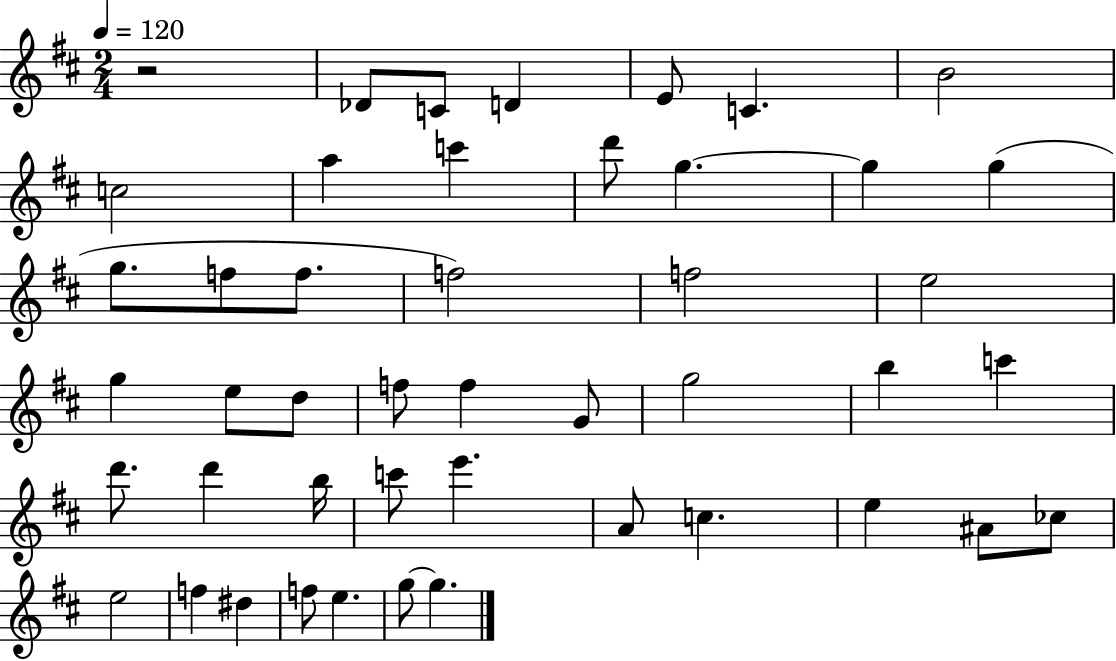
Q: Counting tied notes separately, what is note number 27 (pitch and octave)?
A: B5